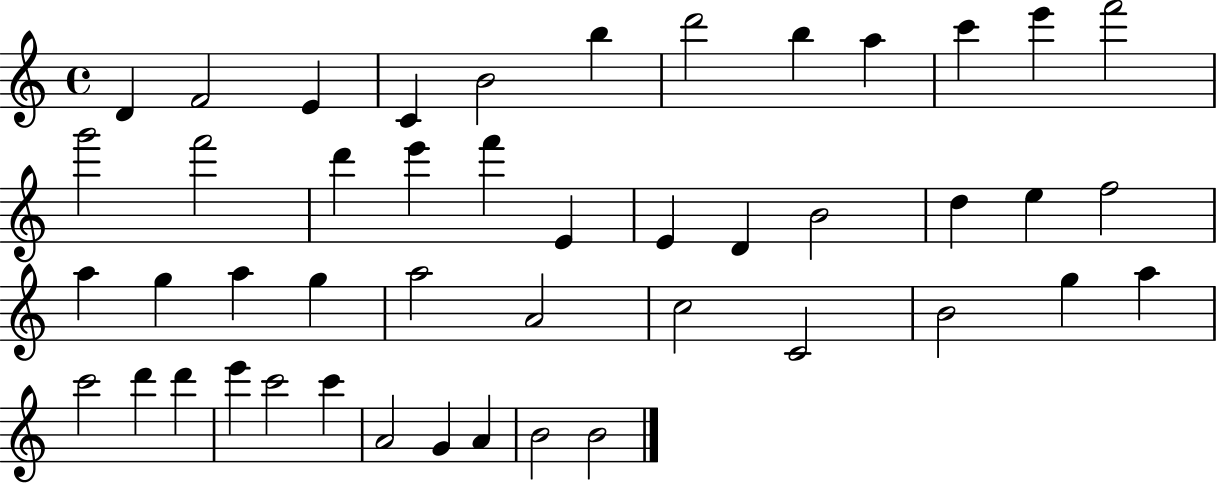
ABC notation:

X:1
T:
M:C
L:1/8
K:C
D2 F4 E2 | C2 B4 b2 | d'4 b2 a2 | c'2 e'2 f'4 |
g'4 f'4 | d'2 e'2 f'2 E2 | E2 D2 B4 | d2 e2 f4 |
a2 g2 a2 g2 | a4 A4 | c4 C4 | B4 g2 a2 |
c'4 d'2 d'2 | e'2 c'4 c'2 | A4 G2 A2 | B4 B4 |]